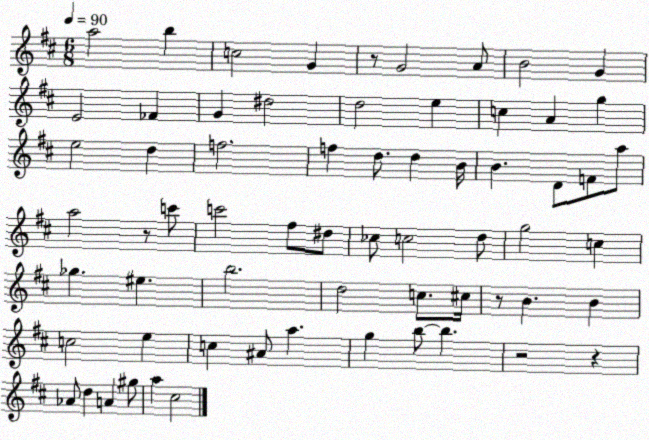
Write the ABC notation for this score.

X:1
T:
M:6/8
L:1/8
Q:1/4=90
K:D
a4 b2 | =c4 G2 | z G4 A | B4 G2 |
E4 _F2 | G2 ^d4 | d4 e2 | =c2 A2 g2 |
e4 d2 | =f6 | =f2 d3/2 d2 B/2 | B3 D =F a |
a4 z =c' | =c'4 f ^d | _c =c4 d | g4 =c2 |
_g3 ^e3 | b6 | d4 =c3/2 ^c/2 | z B3 B2 |
=c4 e2 | =c2 ^A =a3 | g2 b- b3 | z4 z2 |
_A d2 =A2 ^g | a2 c4 |]